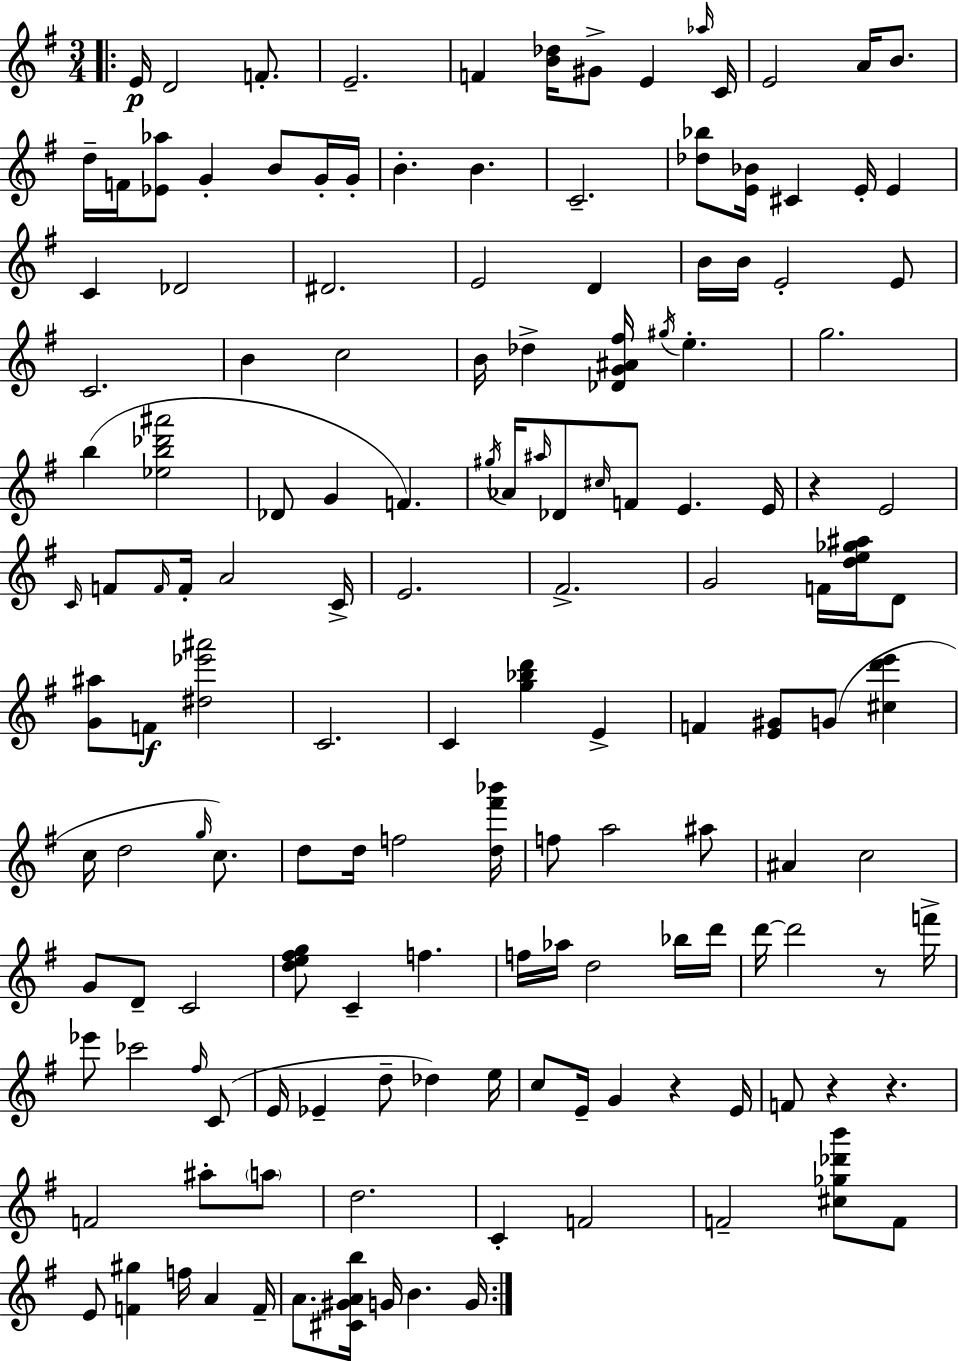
{
  \clef treble
  \numericTimeSignature
  \time 3/4
  \key g \major
  \repeat volta 2 { \bar ".|:" e'16\p d'2 f'8.-. | e'2.-- | f'4 <b' des''>16 gis'8-> e'4 \grace { aes''16 } c'16 | e'2 a'16 b'8. | \break d''16-- f'16 <ees' aes''>8 g'4-. b'8 g'16-. g'16-. | b'4.-. b'4. | c'2.-- | <des'' bes''>8 <e' bes'>16 cis'4 e'16-. e'4 | \break c'4 des'2 | dis'2. | e'2 d'4 | b'16 b'16 e'2-. e'8 | \break c'2. | b'4 c''2 | b'16 des''4-> <des' g' ais' fis''>16 \acciaccatura { gis''16 } e''4.-. | g''2. | \break b''4( <ees'' b'' des''' ais'''>2 | des'8 g'4 f'4.) | \acciaccatura { gis''16 } aes'16 \grace { ais''16 } des'8 \grace { cis''16 } f'8 e'4. e'16 | r4 e'2 | \break \grace { c'16 } f'8 \grace { f'16 } f'16-. a'2 c'16-> | e'2. | fis'2.-> | g'2 f'16 <d'' e'' ges'' ais''>16 d'8 | \break <g' ais''>8 f'8\f <dis'' ees''' ais'''>2 | c'2. | c'4 <g'' bes'' d'''>4 e'4-> | f'4 <e' gis'>8 g'8( <cis'' d''' e'''>4 | \break c''16 d''2 \grace { g''16 }) c''8. | d''8 d''16 f''2 <d'' fis''' bes'''>16 | f''8 a''2 ais''8 | ais'4 c''2 | \break g'8 d'8-- c'2 | <d'' e'' fis'' g''>8 c'4-- f''4. | f''16 aes''16 d''2 bes''16 d'''16 | d'''16~ d'''2 r8 f'''16-> | \break ees'''8 ces'''2 \grace { fis''16 } c'8( | e'16 ees'4-- d''8-- des''4) e''16 | c''8 e'16-- g'4 r4 e'16 | f'8 r4 r4. | \break f'2 ais''8-. \parenthesize a''8 | d''2. | c'4-. f'2 | f'2-- <cis'' ges'' des''' b'''>8 f'8 | \break e'8 <f' gis''>4 f''16 a'4 f'16-- | a'8. <cis' gis' a' b''>16 g'16 b'4. g'16 | }
}